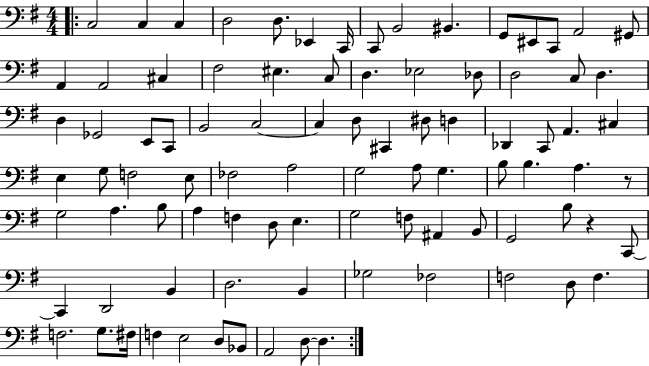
X:1
T:
M:4/4
L:1/8
K:G clef=bass
|: C,4 C,2 C,2 | D,4 D,3/2 _E,,2 C,,/2 | C,, B,,4 ^B,,3 | G,, ^E,, C,, A,,4 ^G,, |
A,,2 A,,4 ^C,2 | F,4 ^E,3 C, | D,3 _E,4 _D, | D,4 C, D,3 |
D,2 _G,,4 E,, C,, | B,,4 C,4- | C,2 D, ^C,,2 ^D, =D,2 | _D,,2 C,, A,,3 ^C,2 |
E,2 G, =F,4 E, | _F,4 A,4 | G,4 A, G,3 | B, B,3 A,3 z |
G,4 A,3 B, | A,2 =F,2 D, E,3 | G,4 =F, ^A,,2 B,, | G,,4 B, z2 C,,- |
C,,2 D,,4 B,,2 | D,6 B,,2 | _G,4 _F,4 | =F,4 D, =F,3 |
=F,6 G,3/2 ^F,/2 | =F,2 E,4 D, _B,, | A,,4 D,- D,3 :|